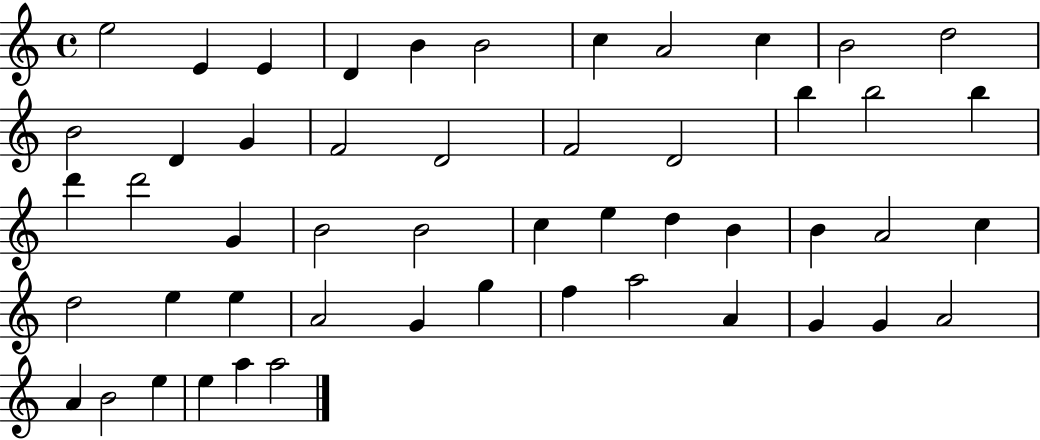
E5/h E4/q E4/q D4/q B4/q B4/h C5/q A4/h C5/q B4/h D5/h B4/h D4/q G4/q F4/h D4/h F4/h D4/h B5/q B5/h B5/q D6/q D6/h G4/q B4/h B4/h C5/q E5/q D5/q B4/q B4/q A4/h C5/q D5/h E5/q E5/q A4/h G4/q G5/q F5/q A5/h A4/q G4/q G4/q A4/h A4/q B4/h E5/q E5/q A5/q A5/h